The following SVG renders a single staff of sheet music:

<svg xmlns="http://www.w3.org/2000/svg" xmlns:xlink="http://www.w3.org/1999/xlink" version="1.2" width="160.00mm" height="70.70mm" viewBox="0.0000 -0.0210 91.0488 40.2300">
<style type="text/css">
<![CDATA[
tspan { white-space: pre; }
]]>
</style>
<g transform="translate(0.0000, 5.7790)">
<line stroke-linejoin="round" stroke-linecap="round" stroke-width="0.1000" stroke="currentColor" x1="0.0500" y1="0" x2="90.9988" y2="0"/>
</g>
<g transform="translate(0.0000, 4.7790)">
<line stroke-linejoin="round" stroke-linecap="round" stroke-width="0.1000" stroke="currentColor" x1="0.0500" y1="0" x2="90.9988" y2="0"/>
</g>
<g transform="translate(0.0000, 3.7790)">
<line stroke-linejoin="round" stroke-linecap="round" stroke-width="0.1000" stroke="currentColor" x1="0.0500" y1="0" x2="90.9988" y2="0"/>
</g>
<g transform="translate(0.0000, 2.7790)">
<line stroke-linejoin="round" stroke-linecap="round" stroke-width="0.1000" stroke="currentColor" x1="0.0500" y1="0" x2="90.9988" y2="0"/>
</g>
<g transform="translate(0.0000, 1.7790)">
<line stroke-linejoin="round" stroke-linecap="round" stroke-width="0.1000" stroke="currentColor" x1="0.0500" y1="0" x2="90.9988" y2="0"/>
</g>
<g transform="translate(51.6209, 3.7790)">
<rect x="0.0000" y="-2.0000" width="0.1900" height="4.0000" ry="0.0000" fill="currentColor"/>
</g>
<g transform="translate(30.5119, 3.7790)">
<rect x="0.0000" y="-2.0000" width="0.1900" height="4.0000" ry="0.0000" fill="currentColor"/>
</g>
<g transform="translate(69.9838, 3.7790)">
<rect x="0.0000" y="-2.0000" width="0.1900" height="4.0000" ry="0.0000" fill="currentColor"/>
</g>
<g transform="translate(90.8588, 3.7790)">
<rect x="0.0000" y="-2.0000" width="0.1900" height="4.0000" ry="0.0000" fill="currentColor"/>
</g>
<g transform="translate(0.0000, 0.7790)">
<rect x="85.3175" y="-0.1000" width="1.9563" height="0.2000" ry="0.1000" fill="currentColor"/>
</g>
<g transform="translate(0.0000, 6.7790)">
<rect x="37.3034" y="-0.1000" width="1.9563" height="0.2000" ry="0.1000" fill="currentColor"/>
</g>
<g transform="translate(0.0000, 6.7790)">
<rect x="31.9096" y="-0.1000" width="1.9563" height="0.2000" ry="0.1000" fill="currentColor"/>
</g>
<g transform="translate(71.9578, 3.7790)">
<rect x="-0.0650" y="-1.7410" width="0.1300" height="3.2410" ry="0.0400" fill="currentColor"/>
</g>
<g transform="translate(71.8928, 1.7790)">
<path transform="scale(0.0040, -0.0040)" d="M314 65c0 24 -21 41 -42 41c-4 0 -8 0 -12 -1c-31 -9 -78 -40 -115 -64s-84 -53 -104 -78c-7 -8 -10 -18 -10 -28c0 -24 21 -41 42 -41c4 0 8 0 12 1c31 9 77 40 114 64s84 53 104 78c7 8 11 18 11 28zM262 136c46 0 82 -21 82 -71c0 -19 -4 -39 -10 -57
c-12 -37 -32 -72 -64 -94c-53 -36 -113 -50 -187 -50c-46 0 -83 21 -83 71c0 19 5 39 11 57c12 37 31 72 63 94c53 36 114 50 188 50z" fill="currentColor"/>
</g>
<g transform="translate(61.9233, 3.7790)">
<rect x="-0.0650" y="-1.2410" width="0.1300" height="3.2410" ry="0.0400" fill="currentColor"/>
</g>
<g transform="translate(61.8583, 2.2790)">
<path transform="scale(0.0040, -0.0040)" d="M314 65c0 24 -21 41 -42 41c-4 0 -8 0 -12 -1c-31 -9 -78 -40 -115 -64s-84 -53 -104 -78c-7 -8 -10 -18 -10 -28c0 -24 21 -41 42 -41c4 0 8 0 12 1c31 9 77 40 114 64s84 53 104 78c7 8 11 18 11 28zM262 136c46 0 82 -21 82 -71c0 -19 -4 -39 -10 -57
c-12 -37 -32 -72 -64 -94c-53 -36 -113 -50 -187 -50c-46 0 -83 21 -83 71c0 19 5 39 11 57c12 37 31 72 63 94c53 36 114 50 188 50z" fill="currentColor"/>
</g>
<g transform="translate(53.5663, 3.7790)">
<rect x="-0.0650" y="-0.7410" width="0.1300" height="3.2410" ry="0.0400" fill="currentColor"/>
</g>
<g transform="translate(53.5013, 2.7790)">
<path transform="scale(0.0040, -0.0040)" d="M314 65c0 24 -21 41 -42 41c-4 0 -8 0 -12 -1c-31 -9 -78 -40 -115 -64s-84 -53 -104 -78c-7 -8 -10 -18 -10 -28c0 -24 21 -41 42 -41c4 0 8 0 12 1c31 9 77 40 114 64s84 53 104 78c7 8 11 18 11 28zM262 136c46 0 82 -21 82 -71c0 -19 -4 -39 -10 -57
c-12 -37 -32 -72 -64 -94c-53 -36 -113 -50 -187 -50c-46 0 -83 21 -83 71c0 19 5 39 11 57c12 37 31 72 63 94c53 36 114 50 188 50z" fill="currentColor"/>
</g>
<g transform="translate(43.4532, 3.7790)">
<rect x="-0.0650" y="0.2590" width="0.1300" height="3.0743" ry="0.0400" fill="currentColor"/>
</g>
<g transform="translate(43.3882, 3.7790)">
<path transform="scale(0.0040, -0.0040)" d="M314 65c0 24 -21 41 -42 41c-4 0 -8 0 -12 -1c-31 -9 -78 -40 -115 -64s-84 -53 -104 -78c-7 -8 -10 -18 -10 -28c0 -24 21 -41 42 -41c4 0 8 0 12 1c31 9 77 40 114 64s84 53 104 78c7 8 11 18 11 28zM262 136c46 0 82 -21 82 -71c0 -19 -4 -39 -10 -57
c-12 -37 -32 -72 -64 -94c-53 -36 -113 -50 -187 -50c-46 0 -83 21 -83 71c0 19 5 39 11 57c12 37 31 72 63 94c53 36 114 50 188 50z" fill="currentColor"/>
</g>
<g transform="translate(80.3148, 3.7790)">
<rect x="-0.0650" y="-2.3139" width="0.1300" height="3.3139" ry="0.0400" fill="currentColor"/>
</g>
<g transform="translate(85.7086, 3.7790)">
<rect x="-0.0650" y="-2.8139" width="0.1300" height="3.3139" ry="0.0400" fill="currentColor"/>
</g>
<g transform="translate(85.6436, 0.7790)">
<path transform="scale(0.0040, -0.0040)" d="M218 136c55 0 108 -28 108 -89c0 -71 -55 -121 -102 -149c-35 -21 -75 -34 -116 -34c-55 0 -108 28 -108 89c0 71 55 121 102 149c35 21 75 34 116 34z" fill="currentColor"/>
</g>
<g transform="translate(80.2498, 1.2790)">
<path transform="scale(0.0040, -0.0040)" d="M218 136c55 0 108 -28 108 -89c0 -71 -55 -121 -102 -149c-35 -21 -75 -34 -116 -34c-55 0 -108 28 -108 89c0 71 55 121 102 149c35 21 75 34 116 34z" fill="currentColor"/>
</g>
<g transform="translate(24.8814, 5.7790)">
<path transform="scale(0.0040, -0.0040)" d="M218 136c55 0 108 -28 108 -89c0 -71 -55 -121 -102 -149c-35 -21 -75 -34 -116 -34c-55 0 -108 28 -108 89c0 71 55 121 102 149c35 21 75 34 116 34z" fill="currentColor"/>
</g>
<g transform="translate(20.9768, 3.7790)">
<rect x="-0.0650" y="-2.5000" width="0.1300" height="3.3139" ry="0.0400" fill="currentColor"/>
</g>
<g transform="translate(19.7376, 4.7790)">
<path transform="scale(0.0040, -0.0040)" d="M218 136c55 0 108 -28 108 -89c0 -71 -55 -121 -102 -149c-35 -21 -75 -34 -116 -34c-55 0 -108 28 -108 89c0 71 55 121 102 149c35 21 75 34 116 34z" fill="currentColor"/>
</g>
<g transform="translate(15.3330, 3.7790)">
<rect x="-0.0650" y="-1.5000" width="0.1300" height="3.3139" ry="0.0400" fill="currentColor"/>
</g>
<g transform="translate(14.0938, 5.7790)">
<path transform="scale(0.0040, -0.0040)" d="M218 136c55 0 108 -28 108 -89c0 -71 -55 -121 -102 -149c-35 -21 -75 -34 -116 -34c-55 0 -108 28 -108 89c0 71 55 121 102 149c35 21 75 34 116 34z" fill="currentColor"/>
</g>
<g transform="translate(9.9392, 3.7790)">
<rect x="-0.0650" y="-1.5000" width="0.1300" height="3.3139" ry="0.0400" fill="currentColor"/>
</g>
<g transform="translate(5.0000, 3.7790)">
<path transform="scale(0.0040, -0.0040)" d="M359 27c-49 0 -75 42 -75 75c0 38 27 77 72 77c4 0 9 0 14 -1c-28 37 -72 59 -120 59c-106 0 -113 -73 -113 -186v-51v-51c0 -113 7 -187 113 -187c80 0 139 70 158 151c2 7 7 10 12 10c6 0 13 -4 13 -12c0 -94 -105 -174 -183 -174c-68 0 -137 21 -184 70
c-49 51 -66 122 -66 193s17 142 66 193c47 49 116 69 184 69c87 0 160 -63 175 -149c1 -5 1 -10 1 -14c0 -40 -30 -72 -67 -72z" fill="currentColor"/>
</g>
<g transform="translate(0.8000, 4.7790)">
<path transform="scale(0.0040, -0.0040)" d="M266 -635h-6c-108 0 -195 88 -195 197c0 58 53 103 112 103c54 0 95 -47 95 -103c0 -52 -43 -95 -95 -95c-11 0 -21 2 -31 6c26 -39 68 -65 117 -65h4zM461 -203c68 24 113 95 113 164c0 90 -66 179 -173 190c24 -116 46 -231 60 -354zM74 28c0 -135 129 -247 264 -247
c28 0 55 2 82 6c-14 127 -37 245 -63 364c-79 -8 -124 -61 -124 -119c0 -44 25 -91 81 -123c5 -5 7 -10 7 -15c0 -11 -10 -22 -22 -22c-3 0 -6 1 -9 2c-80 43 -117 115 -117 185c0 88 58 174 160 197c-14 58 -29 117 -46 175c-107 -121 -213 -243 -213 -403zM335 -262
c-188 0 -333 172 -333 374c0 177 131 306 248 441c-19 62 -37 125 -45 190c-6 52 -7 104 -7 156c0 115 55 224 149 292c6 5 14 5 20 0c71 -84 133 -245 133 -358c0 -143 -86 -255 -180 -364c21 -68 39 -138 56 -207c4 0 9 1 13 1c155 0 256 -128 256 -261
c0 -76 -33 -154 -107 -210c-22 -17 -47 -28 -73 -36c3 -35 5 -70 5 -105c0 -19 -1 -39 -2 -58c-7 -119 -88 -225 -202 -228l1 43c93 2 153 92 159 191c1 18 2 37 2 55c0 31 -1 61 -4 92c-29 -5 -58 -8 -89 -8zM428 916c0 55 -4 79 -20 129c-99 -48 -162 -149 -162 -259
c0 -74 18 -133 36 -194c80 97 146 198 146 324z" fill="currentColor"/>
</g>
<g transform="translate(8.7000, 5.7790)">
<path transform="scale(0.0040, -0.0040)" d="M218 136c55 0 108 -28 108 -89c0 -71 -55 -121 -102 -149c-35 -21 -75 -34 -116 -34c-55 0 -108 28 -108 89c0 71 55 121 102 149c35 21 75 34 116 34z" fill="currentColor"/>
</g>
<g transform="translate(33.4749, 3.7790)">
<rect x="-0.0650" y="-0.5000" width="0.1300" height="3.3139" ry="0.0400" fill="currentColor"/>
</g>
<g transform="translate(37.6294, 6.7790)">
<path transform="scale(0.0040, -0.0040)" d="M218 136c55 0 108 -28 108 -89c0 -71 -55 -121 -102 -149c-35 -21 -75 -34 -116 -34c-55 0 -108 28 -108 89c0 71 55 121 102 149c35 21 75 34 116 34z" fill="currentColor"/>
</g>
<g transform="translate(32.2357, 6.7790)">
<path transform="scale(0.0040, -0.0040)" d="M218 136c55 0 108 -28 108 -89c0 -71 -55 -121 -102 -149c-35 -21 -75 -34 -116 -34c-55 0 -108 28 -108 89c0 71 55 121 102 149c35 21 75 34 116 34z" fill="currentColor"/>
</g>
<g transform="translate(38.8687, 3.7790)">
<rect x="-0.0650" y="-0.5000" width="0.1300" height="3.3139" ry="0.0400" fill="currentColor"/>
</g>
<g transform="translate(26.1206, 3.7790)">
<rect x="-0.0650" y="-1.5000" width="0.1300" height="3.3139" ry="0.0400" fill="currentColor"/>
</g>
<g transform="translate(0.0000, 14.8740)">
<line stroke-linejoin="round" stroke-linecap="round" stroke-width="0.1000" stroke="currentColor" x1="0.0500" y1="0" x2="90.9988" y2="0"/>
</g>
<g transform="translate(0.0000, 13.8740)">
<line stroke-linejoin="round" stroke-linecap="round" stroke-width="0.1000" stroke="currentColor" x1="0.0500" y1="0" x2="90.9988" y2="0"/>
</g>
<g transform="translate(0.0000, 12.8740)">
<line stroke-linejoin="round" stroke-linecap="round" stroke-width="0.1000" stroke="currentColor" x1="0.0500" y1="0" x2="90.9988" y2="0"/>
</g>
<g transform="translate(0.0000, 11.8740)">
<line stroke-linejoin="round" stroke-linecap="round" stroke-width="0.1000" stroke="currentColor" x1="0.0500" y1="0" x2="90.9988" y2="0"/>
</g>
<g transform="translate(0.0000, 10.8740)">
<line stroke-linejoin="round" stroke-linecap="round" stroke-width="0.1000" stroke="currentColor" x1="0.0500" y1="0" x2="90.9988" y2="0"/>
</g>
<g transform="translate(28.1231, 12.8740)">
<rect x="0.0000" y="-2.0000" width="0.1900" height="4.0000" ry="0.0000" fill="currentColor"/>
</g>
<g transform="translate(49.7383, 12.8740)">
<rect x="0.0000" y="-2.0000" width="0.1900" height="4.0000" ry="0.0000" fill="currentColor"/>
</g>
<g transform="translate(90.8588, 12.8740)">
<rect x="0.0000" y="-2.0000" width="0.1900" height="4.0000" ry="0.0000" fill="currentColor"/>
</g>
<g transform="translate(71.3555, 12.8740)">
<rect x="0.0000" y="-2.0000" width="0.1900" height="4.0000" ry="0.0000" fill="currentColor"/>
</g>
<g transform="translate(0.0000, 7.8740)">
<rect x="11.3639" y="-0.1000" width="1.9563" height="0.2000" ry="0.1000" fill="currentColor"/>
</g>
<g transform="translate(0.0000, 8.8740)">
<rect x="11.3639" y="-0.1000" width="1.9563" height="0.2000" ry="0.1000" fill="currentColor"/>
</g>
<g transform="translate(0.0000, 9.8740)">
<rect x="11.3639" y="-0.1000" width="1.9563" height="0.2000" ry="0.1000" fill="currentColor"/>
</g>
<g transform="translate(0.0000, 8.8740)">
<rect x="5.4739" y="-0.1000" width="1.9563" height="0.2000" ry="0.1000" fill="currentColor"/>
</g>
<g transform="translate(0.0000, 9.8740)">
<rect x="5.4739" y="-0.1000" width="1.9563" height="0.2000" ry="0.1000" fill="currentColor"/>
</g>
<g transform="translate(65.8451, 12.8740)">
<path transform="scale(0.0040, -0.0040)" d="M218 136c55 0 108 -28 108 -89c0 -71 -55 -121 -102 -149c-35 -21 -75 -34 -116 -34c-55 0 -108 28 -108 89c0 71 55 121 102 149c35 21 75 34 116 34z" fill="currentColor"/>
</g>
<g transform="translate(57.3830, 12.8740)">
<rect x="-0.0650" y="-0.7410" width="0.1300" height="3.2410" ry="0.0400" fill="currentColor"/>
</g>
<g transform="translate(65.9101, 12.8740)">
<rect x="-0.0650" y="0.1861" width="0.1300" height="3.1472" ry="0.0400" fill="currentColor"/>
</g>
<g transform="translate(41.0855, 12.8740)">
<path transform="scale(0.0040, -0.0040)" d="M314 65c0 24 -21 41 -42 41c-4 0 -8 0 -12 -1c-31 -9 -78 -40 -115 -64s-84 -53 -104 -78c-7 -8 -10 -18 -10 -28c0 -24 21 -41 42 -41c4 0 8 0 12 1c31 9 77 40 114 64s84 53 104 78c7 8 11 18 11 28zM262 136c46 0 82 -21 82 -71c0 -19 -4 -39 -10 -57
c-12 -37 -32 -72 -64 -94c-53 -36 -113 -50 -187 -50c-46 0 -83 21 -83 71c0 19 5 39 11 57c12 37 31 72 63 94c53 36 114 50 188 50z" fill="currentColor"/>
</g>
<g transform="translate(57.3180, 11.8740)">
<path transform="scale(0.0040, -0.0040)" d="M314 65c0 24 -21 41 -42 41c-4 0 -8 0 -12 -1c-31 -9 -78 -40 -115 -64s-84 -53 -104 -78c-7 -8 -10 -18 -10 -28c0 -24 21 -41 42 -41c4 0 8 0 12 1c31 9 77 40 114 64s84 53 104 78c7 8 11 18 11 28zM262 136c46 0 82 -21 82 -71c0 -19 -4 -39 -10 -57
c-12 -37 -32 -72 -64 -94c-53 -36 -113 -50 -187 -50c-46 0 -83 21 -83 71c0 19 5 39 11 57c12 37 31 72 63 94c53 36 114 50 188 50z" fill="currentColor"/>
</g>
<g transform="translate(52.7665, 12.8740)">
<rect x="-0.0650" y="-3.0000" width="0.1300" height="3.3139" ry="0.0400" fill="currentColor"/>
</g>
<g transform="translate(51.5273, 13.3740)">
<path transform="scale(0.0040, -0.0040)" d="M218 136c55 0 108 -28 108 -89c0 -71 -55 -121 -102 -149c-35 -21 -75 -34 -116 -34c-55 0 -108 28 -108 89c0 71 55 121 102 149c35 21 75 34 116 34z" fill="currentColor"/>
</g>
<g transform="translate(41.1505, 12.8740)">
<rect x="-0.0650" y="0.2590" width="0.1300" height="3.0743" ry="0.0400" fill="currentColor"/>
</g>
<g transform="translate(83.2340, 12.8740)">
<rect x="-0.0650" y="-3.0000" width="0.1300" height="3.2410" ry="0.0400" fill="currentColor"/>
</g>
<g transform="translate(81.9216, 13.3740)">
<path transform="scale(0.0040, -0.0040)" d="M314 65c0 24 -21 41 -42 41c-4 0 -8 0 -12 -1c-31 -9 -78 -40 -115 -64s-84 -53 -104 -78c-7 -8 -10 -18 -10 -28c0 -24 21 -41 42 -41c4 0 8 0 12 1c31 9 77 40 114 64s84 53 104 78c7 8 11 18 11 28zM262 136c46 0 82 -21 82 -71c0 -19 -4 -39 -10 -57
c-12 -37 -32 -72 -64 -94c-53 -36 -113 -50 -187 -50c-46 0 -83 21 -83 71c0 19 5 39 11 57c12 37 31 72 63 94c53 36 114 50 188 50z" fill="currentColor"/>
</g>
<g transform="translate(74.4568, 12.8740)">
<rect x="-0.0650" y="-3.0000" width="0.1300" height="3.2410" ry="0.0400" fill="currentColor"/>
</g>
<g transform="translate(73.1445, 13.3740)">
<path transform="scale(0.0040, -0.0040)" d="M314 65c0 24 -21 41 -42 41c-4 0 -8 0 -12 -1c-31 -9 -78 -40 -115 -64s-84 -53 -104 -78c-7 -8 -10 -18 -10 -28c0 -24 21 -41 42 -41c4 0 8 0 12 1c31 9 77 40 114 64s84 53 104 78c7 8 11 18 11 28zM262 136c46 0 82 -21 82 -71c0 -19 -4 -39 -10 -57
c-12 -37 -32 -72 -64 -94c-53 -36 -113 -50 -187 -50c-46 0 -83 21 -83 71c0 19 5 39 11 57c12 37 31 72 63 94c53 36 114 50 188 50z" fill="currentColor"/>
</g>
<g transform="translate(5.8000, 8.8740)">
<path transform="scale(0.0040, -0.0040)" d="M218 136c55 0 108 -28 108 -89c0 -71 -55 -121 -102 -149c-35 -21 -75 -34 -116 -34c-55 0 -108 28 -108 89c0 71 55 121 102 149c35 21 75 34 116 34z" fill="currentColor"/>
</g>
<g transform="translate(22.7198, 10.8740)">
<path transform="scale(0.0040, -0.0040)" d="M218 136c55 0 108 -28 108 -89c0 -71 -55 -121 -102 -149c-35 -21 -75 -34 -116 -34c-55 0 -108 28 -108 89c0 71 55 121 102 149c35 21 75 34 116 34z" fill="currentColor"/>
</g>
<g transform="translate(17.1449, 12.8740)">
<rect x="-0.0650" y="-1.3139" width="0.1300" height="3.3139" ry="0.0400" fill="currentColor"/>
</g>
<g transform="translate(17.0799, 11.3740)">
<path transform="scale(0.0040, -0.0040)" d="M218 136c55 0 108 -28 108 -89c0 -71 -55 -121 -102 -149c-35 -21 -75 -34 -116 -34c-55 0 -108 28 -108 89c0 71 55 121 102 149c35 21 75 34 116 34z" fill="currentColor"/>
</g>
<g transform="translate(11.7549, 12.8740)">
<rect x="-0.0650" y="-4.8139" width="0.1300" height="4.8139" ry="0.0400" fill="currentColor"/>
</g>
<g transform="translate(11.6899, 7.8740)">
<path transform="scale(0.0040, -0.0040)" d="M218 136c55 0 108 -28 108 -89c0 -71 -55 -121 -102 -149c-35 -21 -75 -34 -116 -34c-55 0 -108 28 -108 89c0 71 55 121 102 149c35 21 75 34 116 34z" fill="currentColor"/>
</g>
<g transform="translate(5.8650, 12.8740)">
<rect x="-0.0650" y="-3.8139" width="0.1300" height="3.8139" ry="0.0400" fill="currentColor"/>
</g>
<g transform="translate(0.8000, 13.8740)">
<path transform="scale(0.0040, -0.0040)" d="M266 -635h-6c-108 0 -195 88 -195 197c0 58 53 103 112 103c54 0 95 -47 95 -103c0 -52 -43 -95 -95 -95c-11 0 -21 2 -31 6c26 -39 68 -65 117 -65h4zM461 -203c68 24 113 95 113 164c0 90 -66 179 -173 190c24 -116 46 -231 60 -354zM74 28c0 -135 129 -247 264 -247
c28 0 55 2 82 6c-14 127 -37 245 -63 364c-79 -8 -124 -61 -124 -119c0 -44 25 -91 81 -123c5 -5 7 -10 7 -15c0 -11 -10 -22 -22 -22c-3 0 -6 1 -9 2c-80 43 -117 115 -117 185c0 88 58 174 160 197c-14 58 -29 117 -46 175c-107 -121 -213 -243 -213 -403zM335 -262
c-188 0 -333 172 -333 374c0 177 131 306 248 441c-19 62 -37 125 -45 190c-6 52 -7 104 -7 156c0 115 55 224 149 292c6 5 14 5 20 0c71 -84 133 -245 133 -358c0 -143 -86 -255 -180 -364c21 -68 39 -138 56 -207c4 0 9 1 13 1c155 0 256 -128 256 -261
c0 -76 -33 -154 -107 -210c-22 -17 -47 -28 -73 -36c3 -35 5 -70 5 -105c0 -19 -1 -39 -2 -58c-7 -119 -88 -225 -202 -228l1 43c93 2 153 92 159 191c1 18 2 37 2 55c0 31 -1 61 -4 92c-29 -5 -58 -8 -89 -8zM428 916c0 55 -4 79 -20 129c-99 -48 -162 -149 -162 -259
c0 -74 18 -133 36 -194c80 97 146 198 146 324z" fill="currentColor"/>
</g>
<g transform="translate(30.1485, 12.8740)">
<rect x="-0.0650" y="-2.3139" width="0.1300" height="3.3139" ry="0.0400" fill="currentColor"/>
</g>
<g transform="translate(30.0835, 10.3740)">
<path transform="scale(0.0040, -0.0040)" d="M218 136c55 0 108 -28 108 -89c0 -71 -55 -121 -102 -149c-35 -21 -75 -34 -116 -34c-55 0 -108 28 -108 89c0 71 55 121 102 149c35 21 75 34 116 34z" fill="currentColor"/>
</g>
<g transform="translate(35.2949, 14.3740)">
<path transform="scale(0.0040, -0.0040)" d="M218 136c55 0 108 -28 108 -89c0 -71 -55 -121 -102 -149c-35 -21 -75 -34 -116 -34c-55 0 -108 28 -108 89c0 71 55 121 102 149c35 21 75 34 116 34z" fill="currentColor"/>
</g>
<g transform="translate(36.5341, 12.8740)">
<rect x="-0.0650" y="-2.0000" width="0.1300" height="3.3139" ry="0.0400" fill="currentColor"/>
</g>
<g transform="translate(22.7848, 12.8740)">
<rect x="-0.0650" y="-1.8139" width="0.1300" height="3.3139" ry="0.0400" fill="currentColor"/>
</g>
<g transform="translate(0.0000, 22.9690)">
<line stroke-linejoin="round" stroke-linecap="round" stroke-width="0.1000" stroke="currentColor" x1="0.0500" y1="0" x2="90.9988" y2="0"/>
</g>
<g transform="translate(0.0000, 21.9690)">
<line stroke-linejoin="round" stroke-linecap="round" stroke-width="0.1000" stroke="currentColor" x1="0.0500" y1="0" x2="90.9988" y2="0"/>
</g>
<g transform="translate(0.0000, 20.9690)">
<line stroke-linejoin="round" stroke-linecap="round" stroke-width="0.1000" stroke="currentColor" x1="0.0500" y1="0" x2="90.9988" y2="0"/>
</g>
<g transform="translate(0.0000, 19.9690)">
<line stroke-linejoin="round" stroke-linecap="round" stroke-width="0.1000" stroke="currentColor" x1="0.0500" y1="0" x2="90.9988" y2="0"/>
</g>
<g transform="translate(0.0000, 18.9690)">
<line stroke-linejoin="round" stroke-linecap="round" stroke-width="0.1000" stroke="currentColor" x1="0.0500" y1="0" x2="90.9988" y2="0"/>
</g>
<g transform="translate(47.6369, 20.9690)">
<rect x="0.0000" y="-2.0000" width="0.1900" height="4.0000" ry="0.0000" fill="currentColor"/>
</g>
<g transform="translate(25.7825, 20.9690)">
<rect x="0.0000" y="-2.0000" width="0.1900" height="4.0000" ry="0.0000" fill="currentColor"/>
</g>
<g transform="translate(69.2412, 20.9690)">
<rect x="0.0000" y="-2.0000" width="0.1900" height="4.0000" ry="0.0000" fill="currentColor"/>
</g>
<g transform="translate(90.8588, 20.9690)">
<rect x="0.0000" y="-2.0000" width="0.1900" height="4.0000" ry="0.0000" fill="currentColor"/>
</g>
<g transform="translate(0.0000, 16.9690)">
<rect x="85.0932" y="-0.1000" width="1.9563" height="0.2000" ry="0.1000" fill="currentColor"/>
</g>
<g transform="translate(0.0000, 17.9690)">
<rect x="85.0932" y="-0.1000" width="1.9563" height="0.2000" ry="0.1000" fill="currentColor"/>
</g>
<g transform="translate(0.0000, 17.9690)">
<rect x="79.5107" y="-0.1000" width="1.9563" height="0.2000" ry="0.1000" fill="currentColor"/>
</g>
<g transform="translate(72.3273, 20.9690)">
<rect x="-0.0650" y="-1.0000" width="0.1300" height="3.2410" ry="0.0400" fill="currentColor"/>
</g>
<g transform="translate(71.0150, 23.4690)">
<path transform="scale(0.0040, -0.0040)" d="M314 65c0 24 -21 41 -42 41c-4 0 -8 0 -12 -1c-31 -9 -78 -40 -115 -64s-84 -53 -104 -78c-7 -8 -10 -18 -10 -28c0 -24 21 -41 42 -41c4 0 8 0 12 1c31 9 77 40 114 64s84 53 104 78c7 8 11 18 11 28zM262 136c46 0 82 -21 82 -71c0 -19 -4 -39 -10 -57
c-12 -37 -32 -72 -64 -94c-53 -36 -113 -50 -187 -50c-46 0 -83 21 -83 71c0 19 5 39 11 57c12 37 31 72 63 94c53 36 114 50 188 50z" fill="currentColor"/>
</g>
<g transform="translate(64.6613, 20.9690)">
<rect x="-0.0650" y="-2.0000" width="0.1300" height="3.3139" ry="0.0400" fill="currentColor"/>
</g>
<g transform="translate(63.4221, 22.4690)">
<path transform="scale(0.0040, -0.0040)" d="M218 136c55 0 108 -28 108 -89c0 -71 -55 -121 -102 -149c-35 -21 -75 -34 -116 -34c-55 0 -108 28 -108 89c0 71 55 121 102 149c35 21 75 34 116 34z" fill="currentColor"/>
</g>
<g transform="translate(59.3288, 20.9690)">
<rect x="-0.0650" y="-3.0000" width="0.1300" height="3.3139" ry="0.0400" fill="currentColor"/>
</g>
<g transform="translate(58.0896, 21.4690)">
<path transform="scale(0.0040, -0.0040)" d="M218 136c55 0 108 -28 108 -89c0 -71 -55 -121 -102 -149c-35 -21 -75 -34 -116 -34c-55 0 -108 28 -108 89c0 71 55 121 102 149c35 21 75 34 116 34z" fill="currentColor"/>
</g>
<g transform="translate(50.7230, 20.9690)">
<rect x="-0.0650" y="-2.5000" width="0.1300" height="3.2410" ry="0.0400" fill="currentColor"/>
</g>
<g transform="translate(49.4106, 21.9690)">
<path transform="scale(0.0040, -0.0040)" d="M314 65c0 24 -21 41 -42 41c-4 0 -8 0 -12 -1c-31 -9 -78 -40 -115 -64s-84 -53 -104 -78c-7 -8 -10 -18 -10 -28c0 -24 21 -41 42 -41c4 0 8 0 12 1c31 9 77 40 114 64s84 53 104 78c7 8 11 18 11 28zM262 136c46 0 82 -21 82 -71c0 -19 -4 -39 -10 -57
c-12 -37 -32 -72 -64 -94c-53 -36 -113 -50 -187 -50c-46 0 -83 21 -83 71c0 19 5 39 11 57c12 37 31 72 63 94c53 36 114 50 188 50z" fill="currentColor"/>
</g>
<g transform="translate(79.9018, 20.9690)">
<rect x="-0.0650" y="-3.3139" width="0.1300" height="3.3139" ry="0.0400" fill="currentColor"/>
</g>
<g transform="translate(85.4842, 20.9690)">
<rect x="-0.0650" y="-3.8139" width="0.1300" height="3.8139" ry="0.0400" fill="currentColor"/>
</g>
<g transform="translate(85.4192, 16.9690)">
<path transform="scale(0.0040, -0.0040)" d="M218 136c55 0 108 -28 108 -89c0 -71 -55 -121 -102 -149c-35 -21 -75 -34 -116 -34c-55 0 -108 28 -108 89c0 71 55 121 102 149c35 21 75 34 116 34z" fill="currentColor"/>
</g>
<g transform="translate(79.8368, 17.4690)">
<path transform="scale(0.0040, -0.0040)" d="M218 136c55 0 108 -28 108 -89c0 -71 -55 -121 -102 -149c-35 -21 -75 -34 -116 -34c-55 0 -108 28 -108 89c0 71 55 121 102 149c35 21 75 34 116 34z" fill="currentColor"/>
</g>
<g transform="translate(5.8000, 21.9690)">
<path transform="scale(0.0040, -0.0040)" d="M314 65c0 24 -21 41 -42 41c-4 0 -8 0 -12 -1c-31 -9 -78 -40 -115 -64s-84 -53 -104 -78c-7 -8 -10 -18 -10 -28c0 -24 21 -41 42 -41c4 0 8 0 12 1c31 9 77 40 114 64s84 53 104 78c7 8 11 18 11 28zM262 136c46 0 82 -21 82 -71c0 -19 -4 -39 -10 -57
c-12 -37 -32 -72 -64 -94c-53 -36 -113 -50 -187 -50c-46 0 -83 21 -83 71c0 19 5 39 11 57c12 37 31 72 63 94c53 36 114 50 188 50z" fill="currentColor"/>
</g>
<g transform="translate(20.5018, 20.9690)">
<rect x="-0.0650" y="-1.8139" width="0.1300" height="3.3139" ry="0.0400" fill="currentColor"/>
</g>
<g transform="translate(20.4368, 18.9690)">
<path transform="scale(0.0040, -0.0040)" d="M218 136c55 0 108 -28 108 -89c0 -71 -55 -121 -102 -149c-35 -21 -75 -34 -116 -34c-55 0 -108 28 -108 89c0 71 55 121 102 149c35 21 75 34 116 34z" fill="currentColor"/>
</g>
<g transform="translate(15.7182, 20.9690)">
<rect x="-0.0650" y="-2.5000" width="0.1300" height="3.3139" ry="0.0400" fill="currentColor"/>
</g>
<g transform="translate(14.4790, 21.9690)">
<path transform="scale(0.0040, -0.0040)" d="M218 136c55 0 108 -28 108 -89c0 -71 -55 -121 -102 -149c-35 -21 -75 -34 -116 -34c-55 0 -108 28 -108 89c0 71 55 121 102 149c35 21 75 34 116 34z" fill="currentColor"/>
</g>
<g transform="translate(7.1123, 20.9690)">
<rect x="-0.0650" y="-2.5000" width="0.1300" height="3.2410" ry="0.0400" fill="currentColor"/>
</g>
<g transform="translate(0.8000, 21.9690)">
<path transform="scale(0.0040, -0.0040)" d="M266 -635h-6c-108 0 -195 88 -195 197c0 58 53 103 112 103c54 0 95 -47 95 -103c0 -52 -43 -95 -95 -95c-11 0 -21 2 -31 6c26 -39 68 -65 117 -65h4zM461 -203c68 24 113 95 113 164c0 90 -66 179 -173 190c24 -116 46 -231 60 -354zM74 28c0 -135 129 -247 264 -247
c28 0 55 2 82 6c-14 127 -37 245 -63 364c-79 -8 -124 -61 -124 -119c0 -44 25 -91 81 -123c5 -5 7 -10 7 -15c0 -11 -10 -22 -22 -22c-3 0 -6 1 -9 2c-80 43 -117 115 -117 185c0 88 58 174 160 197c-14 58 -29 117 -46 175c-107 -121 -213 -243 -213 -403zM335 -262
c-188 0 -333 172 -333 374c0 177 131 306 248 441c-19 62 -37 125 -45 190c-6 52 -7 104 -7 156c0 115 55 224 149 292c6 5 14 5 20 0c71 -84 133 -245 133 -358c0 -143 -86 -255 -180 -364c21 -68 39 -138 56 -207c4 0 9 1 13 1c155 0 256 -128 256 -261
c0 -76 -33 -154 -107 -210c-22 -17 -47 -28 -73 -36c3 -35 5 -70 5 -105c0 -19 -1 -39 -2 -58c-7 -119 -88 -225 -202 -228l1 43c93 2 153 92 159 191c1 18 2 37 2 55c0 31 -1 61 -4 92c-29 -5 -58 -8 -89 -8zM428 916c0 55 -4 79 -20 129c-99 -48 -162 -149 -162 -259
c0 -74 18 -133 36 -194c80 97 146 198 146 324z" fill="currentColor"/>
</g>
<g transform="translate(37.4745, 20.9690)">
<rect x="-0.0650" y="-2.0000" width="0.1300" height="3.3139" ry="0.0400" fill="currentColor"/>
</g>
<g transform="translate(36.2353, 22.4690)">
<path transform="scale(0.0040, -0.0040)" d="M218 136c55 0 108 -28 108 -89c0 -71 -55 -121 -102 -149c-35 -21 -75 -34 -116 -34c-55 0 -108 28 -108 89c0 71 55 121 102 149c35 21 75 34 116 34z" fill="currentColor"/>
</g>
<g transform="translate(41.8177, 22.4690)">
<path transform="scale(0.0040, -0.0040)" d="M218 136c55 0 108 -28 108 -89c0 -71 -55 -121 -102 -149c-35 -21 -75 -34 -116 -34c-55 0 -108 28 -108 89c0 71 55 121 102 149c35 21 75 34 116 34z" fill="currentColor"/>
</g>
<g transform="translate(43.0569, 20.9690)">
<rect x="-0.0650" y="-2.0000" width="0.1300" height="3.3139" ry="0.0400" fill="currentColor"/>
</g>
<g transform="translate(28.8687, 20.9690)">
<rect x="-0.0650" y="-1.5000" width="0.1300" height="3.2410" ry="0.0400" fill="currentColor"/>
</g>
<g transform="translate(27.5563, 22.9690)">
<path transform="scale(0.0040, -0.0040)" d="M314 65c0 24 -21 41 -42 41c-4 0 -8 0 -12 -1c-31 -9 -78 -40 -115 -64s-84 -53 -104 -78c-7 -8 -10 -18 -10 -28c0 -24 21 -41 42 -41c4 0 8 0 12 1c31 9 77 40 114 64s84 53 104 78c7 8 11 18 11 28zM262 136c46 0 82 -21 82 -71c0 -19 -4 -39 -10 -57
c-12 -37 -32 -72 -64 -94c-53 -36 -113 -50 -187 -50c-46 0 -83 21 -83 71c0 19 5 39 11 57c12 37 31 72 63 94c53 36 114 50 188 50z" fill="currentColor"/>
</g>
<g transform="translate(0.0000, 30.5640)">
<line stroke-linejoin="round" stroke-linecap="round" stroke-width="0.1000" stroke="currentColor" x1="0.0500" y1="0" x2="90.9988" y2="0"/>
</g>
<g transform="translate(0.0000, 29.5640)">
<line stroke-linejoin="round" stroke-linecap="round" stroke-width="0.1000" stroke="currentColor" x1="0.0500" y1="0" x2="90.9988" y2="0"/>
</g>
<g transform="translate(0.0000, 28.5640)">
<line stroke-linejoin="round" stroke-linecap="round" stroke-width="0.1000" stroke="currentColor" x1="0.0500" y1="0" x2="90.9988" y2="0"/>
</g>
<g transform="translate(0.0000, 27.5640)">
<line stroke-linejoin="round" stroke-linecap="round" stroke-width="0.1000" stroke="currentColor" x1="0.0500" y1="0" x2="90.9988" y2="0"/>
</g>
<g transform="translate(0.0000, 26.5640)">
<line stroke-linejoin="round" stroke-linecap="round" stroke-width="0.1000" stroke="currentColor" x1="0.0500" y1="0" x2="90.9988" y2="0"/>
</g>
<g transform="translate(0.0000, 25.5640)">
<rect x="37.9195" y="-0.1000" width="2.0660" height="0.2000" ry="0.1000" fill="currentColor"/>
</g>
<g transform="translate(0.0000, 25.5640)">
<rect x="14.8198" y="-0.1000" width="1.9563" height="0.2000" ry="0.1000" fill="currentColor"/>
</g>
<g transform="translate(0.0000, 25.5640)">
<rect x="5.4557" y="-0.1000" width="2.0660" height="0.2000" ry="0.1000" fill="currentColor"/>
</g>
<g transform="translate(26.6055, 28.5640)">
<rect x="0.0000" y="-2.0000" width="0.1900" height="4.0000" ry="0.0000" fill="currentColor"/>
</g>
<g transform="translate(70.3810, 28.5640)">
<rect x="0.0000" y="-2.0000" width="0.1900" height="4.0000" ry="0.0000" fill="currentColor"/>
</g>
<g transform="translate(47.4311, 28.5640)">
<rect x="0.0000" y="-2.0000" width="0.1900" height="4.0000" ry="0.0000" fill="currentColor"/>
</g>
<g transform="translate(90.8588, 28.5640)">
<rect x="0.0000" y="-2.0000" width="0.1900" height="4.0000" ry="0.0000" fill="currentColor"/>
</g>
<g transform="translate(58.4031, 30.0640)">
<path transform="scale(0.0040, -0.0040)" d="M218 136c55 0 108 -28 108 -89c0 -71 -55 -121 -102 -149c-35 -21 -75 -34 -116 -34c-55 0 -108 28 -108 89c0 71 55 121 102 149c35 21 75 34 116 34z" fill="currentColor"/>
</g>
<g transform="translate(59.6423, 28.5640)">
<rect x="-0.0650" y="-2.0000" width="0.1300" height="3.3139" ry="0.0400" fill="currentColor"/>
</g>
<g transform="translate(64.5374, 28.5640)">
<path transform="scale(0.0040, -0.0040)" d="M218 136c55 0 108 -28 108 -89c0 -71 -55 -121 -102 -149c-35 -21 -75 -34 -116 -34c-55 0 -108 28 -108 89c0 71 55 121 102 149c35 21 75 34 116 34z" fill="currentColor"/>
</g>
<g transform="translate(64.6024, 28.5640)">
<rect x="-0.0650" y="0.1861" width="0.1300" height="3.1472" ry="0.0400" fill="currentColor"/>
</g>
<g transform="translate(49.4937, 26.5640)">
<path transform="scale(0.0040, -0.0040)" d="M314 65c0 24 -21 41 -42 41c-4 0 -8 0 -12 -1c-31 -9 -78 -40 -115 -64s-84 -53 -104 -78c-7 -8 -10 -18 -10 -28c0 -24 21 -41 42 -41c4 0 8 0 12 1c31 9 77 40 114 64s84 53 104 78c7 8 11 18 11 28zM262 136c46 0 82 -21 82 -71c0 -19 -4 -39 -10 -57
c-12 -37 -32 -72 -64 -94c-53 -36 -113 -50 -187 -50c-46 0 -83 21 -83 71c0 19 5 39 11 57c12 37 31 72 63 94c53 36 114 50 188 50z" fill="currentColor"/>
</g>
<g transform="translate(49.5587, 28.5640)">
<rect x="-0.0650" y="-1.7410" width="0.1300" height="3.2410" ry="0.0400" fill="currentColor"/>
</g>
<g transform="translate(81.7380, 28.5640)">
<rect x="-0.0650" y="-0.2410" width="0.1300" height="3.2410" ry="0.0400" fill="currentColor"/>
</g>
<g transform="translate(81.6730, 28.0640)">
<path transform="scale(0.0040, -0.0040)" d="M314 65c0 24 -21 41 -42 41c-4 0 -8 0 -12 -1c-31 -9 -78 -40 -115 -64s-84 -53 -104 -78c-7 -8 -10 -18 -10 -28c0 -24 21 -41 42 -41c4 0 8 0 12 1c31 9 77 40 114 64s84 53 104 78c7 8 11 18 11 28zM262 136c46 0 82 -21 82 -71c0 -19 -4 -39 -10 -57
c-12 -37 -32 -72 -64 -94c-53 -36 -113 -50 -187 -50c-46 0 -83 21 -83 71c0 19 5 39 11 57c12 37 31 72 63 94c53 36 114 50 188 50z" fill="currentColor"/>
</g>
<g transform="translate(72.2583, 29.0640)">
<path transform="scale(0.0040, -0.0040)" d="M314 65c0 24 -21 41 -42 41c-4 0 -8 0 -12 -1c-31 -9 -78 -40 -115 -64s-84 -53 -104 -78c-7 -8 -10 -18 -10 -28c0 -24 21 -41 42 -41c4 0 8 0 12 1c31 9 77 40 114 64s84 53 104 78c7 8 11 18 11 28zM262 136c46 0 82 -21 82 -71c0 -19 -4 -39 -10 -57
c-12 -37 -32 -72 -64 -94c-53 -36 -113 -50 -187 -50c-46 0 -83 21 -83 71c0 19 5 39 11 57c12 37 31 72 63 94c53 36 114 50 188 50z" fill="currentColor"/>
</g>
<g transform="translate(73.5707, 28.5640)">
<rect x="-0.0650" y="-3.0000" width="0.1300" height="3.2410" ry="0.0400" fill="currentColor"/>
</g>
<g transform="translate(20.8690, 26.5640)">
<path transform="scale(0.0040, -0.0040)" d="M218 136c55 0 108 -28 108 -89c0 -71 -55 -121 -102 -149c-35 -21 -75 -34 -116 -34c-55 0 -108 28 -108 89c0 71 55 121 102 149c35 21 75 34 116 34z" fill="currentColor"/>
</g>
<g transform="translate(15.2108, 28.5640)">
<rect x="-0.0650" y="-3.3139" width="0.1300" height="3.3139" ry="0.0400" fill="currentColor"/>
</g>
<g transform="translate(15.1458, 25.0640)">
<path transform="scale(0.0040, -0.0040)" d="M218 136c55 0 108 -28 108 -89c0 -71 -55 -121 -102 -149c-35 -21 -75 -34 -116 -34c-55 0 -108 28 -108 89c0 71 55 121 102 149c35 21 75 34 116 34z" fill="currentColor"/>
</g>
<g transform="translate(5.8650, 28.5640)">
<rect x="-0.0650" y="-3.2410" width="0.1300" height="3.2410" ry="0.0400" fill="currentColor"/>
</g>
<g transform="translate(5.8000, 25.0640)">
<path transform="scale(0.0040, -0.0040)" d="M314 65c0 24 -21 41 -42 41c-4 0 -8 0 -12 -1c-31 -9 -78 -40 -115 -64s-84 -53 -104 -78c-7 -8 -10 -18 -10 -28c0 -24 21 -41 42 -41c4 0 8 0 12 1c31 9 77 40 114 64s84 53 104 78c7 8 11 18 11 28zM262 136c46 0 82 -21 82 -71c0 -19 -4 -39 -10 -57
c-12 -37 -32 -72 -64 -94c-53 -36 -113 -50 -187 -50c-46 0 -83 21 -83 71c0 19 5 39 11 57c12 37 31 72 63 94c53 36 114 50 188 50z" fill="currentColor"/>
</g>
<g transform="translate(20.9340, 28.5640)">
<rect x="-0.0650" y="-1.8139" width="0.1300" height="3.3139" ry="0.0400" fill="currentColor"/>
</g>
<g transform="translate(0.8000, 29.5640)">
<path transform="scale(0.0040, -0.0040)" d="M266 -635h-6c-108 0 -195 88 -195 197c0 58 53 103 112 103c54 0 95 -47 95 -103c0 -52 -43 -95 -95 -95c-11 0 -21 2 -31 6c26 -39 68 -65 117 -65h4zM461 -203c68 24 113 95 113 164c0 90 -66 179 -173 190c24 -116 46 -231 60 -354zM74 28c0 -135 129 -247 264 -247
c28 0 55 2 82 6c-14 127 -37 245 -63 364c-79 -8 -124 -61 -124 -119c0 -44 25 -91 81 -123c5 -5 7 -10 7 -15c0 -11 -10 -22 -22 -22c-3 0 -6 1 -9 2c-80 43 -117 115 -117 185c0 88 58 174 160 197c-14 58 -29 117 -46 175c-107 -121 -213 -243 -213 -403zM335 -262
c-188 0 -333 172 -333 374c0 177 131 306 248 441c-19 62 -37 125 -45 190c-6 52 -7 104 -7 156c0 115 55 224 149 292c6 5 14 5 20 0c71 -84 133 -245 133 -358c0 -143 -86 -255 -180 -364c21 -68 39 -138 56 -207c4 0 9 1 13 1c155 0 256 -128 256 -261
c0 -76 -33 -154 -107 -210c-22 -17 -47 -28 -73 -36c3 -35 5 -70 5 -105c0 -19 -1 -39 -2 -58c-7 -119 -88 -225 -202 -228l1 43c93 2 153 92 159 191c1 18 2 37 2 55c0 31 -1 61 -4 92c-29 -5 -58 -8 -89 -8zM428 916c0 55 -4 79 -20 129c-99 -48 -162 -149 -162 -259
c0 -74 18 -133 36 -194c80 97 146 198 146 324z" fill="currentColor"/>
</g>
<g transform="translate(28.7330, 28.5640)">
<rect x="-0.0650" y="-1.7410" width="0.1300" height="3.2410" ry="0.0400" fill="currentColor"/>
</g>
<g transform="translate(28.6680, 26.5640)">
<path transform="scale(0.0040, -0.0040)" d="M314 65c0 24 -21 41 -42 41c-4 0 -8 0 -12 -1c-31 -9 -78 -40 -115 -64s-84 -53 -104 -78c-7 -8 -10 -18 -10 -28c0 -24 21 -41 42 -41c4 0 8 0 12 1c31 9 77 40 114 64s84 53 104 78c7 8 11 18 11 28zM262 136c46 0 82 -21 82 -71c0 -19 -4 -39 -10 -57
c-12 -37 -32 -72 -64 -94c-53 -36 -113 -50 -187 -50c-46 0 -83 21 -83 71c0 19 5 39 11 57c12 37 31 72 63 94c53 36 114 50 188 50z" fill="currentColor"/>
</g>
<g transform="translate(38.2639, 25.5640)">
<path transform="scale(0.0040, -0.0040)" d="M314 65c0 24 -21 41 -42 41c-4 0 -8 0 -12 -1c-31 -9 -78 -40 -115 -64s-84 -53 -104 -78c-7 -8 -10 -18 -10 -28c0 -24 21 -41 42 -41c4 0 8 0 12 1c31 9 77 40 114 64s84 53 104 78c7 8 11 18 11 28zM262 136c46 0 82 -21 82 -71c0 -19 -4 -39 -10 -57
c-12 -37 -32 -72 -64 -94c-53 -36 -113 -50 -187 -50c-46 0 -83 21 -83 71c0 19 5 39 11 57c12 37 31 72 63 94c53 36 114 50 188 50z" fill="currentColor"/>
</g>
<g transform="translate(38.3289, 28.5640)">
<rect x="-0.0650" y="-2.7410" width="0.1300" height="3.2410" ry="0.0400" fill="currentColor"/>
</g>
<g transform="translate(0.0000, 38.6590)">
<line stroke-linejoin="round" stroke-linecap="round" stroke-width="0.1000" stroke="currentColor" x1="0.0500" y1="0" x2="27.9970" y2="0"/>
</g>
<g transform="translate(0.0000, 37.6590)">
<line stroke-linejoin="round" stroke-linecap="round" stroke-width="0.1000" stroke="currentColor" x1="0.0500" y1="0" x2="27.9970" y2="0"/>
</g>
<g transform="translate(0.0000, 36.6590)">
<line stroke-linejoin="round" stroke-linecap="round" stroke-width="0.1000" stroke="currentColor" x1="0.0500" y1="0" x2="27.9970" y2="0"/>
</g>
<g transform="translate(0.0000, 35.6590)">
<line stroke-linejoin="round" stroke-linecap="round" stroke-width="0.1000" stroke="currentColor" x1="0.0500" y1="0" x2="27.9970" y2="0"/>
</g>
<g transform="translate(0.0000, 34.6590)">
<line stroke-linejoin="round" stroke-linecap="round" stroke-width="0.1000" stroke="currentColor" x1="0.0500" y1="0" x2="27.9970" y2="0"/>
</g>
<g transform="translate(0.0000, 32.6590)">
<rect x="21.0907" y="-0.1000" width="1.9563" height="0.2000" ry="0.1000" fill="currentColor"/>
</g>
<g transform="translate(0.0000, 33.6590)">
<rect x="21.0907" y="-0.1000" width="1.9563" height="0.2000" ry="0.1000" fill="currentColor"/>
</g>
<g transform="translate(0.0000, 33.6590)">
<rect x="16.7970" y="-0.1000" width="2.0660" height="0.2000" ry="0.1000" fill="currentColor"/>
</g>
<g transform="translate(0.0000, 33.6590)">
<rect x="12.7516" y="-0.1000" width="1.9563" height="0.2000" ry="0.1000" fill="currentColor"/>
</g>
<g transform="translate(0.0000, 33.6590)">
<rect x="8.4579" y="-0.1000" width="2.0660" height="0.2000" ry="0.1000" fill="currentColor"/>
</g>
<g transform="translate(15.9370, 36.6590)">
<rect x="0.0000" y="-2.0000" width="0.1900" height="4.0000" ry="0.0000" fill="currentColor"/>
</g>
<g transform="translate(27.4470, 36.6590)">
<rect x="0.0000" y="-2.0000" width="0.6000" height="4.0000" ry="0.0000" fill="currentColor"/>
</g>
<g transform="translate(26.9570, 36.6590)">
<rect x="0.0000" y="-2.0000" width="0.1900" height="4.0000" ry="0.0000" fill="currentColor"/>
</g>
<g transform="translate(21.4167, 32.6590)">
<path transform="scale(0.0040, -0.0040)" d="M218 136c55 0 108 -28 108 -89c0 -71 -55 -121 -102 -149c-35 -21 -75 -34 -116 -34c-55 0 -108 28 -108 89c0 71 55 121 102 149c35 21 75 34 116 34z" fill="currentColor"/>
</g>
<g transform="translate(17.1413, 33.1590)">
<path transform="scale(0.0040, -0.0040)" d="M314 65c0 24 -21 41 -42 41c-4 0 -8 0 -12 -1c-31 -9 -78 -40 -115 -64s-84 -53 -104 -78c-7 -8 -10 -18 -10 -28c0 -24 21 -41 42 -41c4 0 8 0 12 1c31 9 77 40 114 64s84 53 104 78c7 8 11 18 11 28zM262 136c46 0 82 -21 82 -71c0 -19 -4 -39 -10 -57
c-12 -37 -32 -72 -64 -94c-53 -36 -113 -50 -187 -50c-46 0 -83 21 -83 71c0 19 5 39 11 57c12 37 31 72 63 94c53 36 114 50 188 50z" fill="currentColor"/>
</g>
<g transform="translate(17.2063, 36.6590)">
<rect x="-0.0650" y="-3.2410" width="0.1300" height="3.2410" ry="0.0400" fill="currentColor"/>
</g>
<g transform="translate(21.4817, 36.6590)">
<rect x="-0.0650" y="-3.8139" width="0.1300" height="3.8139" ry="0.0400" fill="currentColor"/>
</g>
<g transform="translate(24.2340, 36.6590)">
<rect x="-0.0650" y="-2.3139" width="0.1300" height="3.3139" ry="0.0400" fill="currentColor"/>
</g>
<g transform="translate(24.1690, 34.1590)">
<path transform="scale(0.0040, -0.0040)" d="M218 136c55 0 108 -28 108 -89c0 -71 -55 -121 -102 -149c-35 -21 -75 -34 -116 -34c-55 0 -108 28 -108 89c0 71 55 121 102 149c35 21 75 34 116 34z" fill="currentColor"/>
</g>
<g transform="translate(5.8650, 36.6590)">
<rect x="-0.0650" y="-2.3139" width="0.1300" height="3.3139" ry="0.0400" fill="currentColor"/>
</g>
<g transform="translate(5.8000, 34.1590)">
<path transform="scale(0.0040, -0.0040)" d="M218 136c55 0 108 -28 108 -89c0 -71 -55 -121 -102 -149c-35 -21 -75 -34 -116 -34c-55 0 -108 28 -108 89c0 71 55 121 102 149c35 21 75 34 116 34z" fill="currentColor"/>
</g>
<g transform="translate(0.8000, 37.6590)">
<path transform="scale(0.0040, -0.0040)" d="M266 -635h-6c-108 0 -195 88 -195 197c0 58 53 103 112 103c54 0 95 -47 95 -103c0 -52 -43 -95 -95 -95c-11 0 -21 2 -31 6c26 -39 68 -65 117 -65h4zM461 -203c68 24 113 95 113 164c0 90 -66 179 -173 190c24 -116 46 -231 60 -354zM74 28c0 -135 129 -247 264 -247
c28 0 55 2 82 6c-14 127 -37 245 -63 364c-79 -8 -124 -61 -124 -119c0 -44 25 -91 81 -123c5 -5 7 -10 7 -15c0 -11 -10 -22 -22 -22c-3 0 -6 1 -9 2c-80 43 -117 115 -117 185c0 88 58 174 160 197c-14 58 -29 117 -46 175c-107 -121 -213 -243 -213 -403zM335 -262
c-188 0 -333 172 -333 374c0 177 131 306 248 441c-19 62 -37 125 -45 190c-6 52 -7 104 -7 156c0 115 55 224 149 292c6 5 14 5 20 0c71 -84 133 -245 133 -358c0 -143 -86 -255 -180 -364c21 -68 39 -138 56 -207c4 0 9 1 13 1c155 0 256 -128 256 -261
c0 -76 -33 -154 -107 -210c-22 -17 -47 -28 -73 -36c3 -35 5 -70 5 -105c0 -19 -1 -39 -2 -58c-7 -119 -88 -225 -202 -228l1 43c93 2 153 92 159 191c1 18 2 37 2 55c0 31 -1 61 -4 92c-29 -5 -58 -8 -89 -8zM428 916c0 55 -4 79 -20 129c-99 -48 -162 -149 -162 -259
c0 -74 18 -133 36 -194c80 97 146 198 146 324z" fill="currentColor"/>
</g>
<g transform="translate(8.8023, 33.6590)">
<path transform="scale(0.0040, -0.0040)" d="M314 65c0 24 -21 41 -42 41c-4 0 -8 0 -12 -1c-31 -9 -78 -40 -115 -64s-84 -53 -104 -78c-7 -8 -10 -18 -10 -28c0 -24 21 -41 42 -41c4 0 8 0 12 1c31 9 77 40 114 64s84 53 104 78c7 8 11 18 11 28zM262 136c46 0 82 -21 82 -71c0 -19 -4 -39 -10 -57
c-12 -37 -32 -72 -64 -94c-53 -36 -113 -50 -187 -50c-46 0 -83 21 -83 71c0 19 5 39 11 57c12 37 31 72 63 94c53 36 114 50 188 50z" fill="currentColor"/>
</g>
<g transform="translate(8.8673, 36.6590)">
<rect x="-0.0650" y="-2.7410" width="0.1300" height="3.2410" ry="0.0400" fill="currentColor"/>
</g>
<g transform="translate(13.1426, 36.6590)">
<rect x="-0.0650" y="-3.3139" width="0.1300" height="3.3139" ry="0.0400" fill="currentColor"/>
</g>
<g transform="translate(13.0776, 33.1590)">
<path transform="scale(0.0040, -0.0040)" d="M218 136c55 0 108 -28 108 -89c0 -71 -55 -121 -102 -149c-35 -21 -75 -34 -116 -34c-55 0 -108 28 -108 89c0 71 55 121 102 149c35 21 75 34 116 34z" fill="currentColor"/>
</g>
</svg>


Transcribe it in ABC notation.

X:1
T:
M:C
L:1/8
K:C
E2 E2 G2 E2 | C2 C2 B4 | d4 e4 | f4 g2 a2 |
c'2 e'2 e2 f2 | g2 F2 B4 | A2 d4 B2 | A4 A4 |
G4 G2 f2 | E4 F2 F2 | G4 A2 F2 | D4 b2 c'2 |
b4 b2 f2 | f4 a4 | f4 F2 B2 | A4 c4 |
g2 a4 b2 | b4 c'2 g2 |]